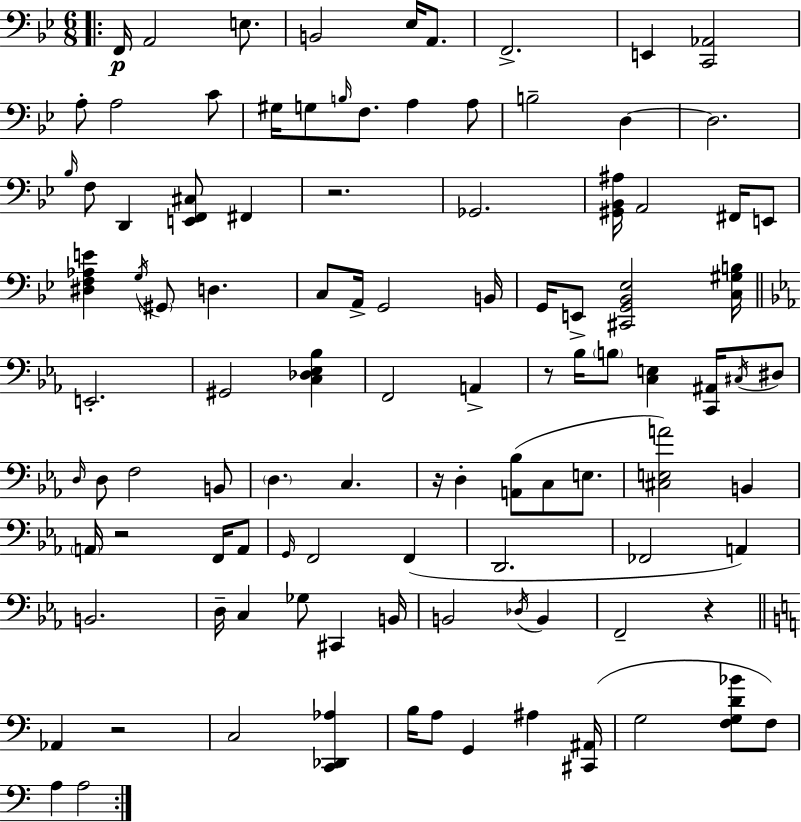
{
  \clef bass
  \numericTimeSignature
  \time 6/8
  \key bes \major
  \repeat volta 2 { \bar ".|:" f,16\p a,2 e8. | b,2 ees16 a,8. | f,2.-> | e,4 <c, aes,>2 | \break a8-. a2 c'8 | gis16 g8 \grace { b16 } f8. a4 a8 | b2-- d4~ | d2. | \break \grace { bes16 } f8 d,4 <e, f, cis>8 fis,4 | r2. | ges,2. | <gis, bes, ais>16 a,2 fis,16 e,8 | \break <dis f aes e'>4 \acciaccatura { g16 } \parenthesize gis,8 d4. | c8 a,16-> g,2 b,16 | g,16 e,8-> <cis, g, bes, ees>2 <c gis b>16 | \bar "||" \break \key c \minor e,2.-. | gis,2 <c des ees bes>4 | f,2 a,4-> | r8 bes16 \parenthesize b8 <c e>4 <c, ais,>16 \acciaccatura { cis16 } dis8 | \break \grace { d16 } d8 f2 b,8 | \parenthesize d4. c4. | r16 d4-. <a, bes>8( c8 e8. | <cis e a'>2) b,4 | \break \parenthesize a,16 r2 f,16 a,8 | \grace { g,16 } f,2 f,4( | d,2. | fes,2 a,4) | \break b,2. | d16-- c4 ges8 cis,4 b,16 | b,2 \acciaccatura { des16 } b,4 | f,2-- r4 | \break \bar "||" \break \key c \major aes,4 r2 | c2 <c, des, aes>4 | b16 a8 g,4 ais4 <cis, ais,>16( | g2 <f g d' bes'>8 f8) | \break a4 a2 | }
}